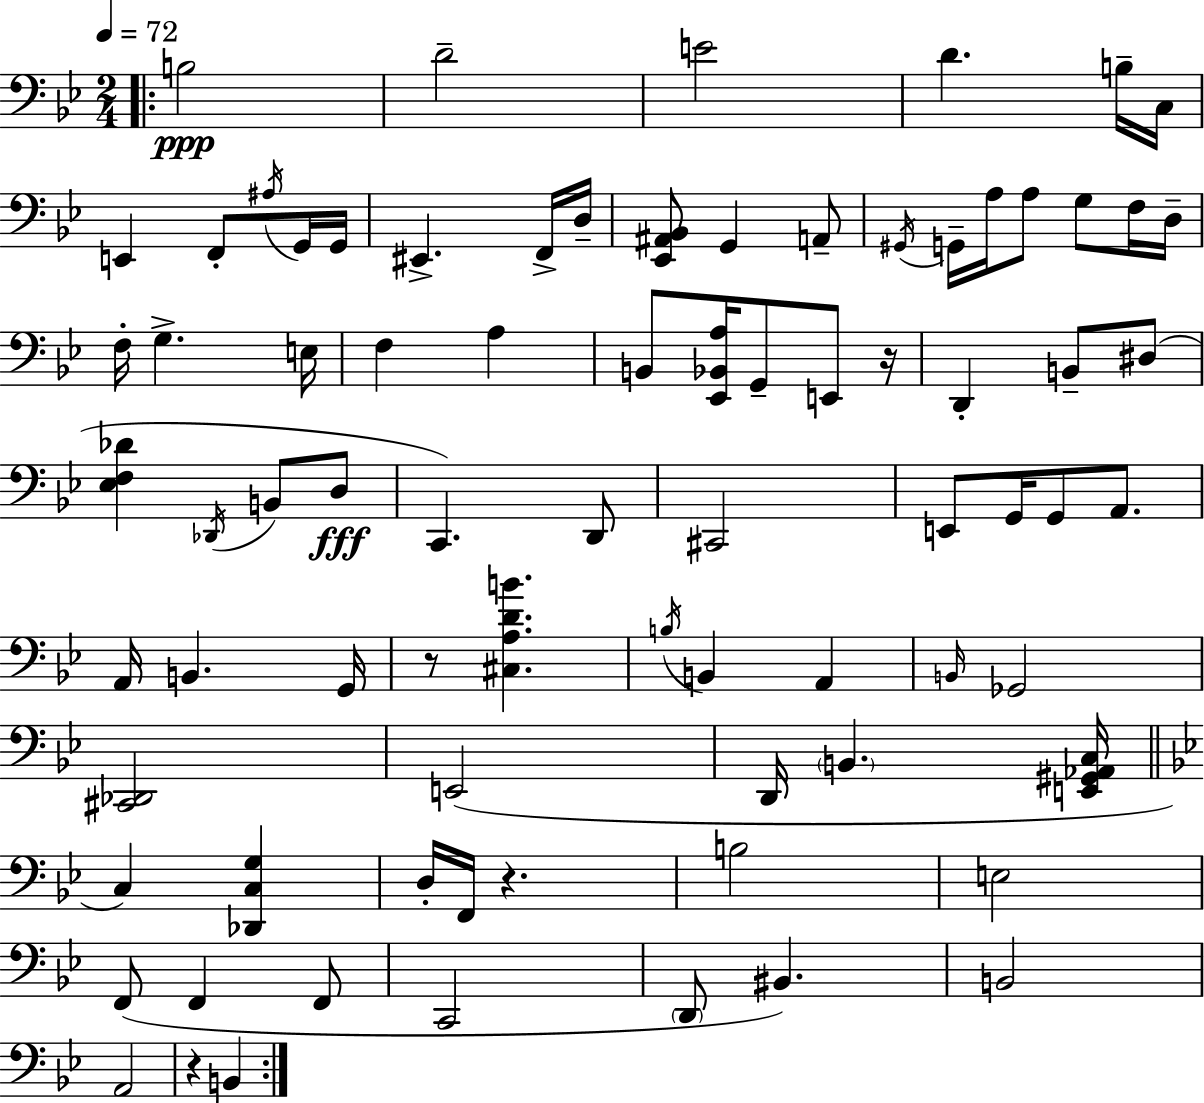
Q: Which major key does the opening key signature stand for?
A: Bb major